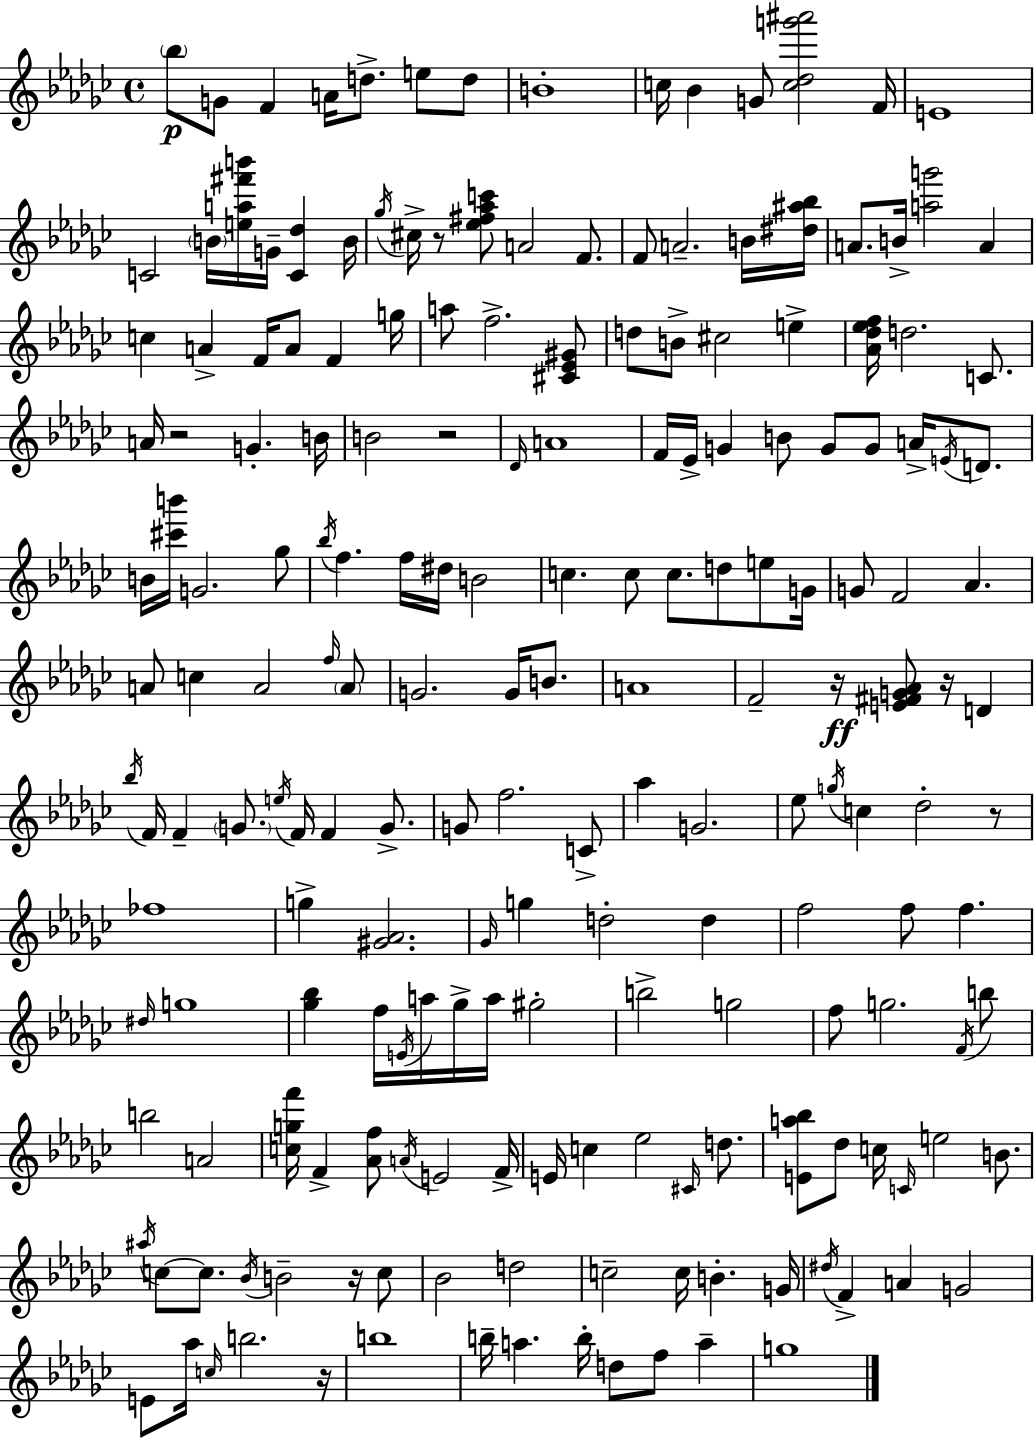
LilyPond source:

{
  \clef treble
  \time 4/4
  \defaultTimeSignature
  \key ees \minor
  \parenthesize bes''8\p g'8 f'4 a'16 d''8.-> e''8 d''8 | b'1-. | c''16 bes'4 g'8 <c'' des'' g''' ais'''>2 f'16 | e'1 | \break c'2 \parenthesize b'16 <e'' a'' fis''' b'''>16 g'16-- <c' des''>4 b'16 | \acciaccatura { ges''16 } cis''16-> r8 <ees'' fis'' aes'' c'''>8 a'2 f'8. | f'8 a'2.-- b'16 <dis'' ais'' bes''>16 | a'8. b'16-> <a'' g'''>2 a'4 | \break c''4 a'4-> f'16 a'8 f'4 g''16 | a''8 f''2.-> <cis' ees' gis'>8 | d''8 b'8-> cis''2 e''4-> | <aes' des'' ees'' f''>16 d''2. c'8. | \break a'16 r2 g'4.-. b'16 | b'2 r2 | \grace { des'16 } a'1 | f'16 ees'16-> g'4 b'8 g'8 g'8 a'16-> \acciaccatura { e'16 } d'8. | \break b'16 <cis''' b'''>16 g'2. ges''8 | \acciaccatura { bes''16 } f''4. f''16 dis''16 b'2 | c''4. c''8 c''8. d''8 e''8 g'16 | g'8 f'2 aes'4. | \break a'8 c''4 a'2 \grace { f''16 } \parenthesize a'8 | g'2. g'16 b'8. | a'1 | f'2-- r16\ff <e' fis' g' aes'>8 r16 d'4 | \break \acciaccatura { bes''16 } f'16 f'4-- \parenthesize g'8. \acciaccatura { e''16 } f'16 f'4 g'8.-> | g'8 f''2. c'8-> | aes''4 g'2. | ees''8 \acciaccatura { g''16 } c''4 des''2-. r8 | \break fes''1 | g''4-> <gis' aes'>2. | \grace { ges'16 } g''4 d''2-. d''4 | f''2 f''8 f''4. | \break \grace { dis''16 } g''1 | <ges'' bes''>4 f''16 \acciaccatura { e'16 } a''16 ges''16-> a''16 gis''2-. | b''2-> g''2 | f''8 g''2. \acciaccatura { f'16 } b''8 | \break b''2 a'2 | <c'' g'' f'''>16 f'4-> <aes' f''>8 \acciaccatura { a'16 } e'2 f'16-> | e'16 c''4 ees''2 \grace { cis'16 } d''8. | <e' a'' bes''>8 des''8 c''16 \grace { c'16 } e''2 b'8. | \break \acciaccatura { ais''16 } c''8~ c''8. \acciaccatura { bes'16 } b'2-- r16 c''8 | bes'2 d''2 | c''2-- c''16 b'4.-. g'16 | \acciaccatura { dis''16 } f'4-> a'4 g'2 | \break e'8 aes''16 \grace { c''16 } b''2. r16 | b''1 | b''16-- a''4. b''16-. d''8 f''8 a''4-- | g''1 | \break \bar "|."
}